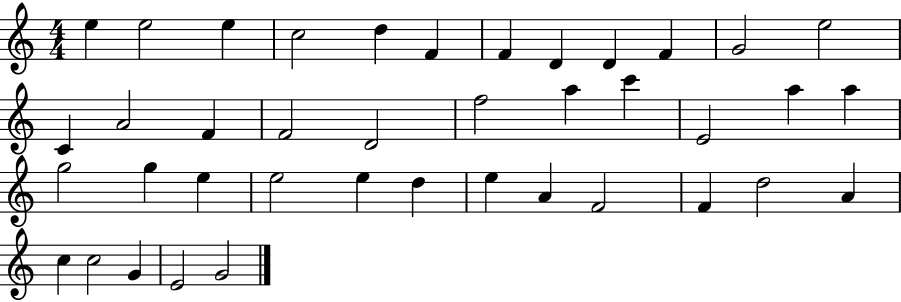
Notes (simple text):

E5/q E5/h E5/q C5/h D5/q F4/q F4/q D4/q D4/q F4/q G4/h E5/h C4/q A4/h F4/q F4/h D4/h F5/h A5/q C6/q E4/h A5/q A5/q G5/h G5/q E5/q E5/h E5/q D5/q E5/q A4/q F4/h F4/q D5/h A4/q C5/q C5/h G4/q E4/h G4/h